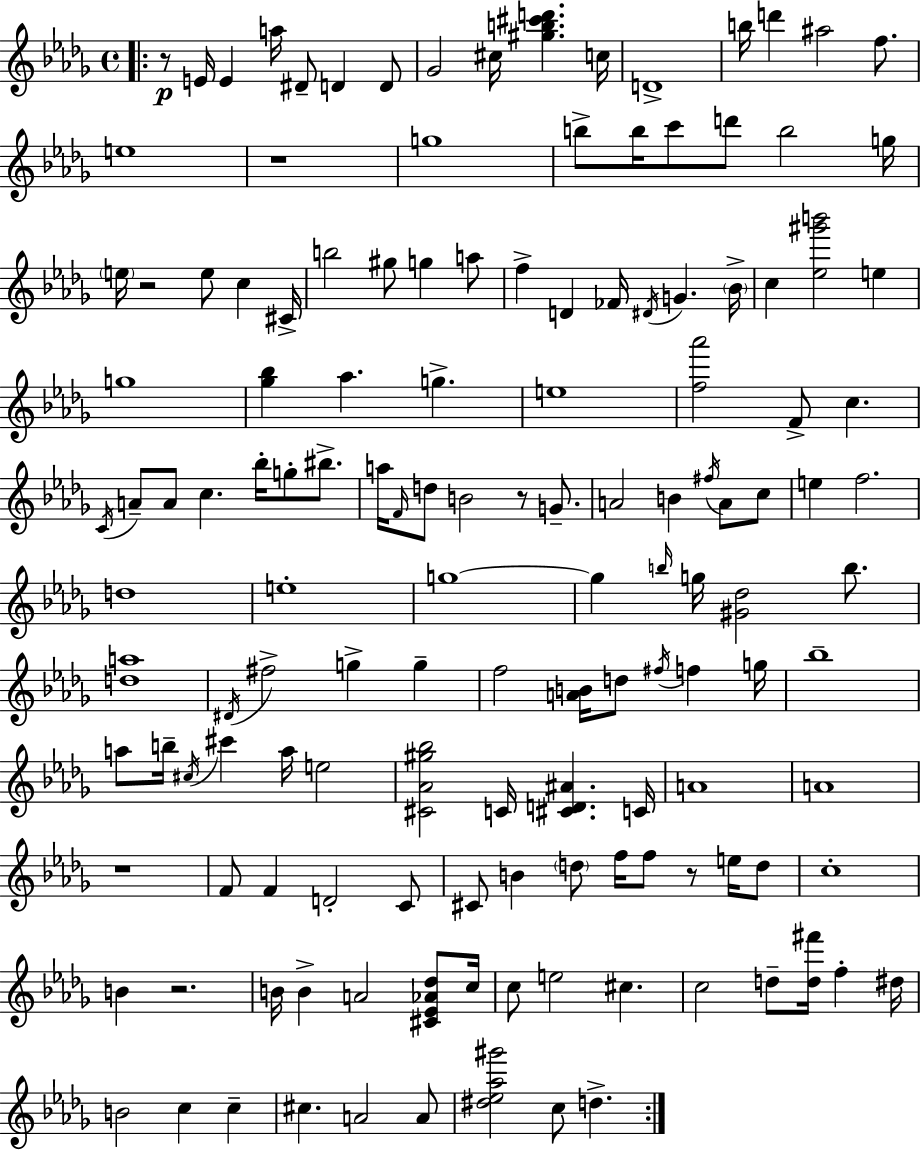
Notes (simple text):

R/e E4/s E4/q A5/s D#4/e D4/q D4/e Gb4/h C#5/s [G#5,B5,C#6,D6]/q. C5/s D4/w B5/s D6/q A#5/h F5/e. E5/w R/w G5/w B5/e B5/s C6/e D6/e B5/h G5/s E5/s R/h E5/e C5/q C#4/s B5/h G#5/e G5/q A5/e F5/q D4/q Fb4/s {D#4/s} G4/q. Bb4/s C5/q [Eb5,G#6,B6]/h E5/q G5/w [Gb5,Bb5]/q Ab5/q. G5/q. E5/w [F5,Ab6]/h F4/e C5/q. {C4/s} A4/e A4/e C5/q. Bb5/s G5/e B#5/e. A5/s {F4/s} D5/e B4/h R/e G4/e. A4/h B4/q {F#5/s} A4/e C5/e E5/q F5/h. D5/w E5/w G5/w G5/q {B5/s} G5/s [G#4,Db5]/h B5/e. [D5,A5]/w {D#4/s} F#5/h G5/q G5/q F5/h [A4,B4]/s D5/e {F#5/s} F5/q G5/s Bb5/w A5/e B5/s {C#5/s} C#6/q A5/s E5/h [C#4,Ab4,G#5,Bb5]/h C4/s [C#4,D4,A#4]/q. C4/s A4/w A4/w R/w F4/e F4/q D4/h C4/e C#4/e B4/q D5/e F5/s F5/e R/e E5/s D5/e C5/w B4/q R/h. B4/s B4/q A4/h [C#4,Eb4,Ab4,Db5]/e C5/s C5/e E5/h C#5/q. C5/h D5/e [D5,F#6]/s F5/q D#5/s B4/h C5/q C5/q C#5/q. A4/h A4/e [D#5,Eb5,Ab5,G#6]/h C5/e D5/q.